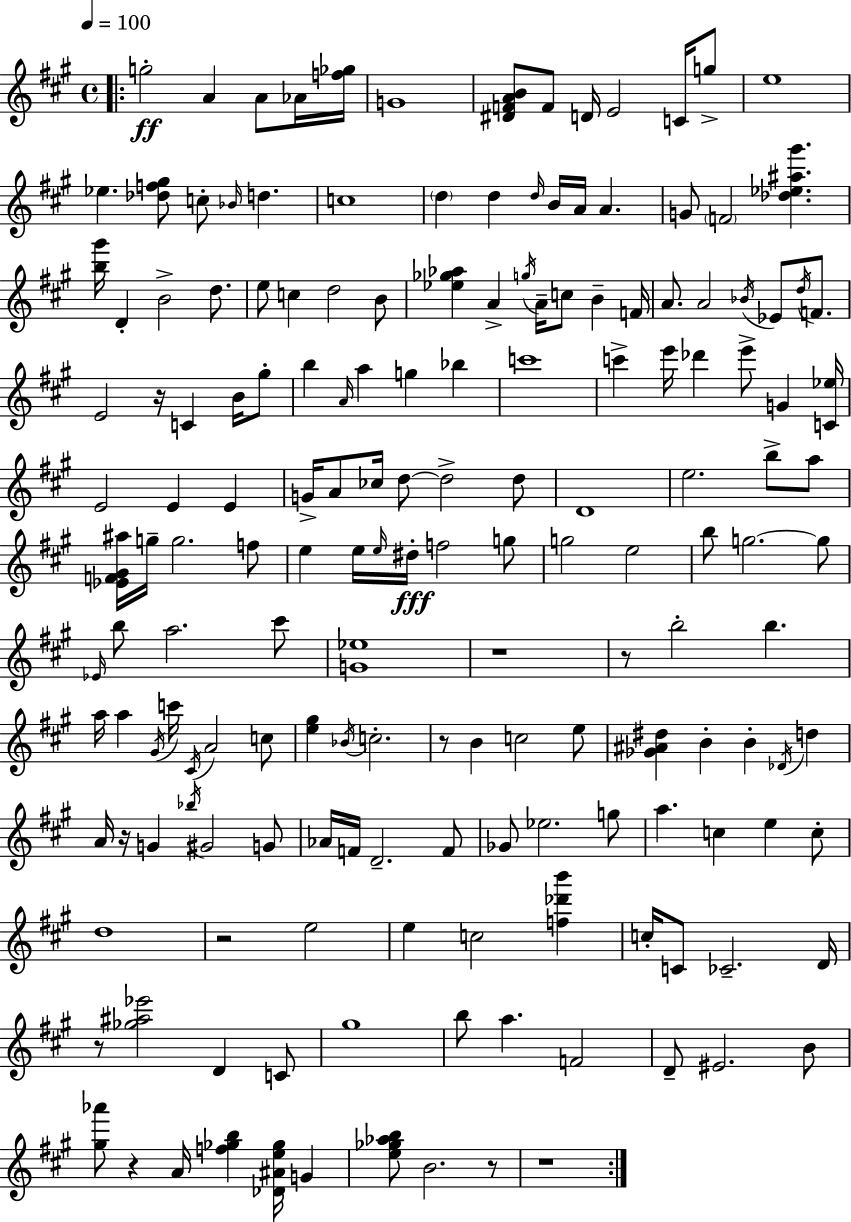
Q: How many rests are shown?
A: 10